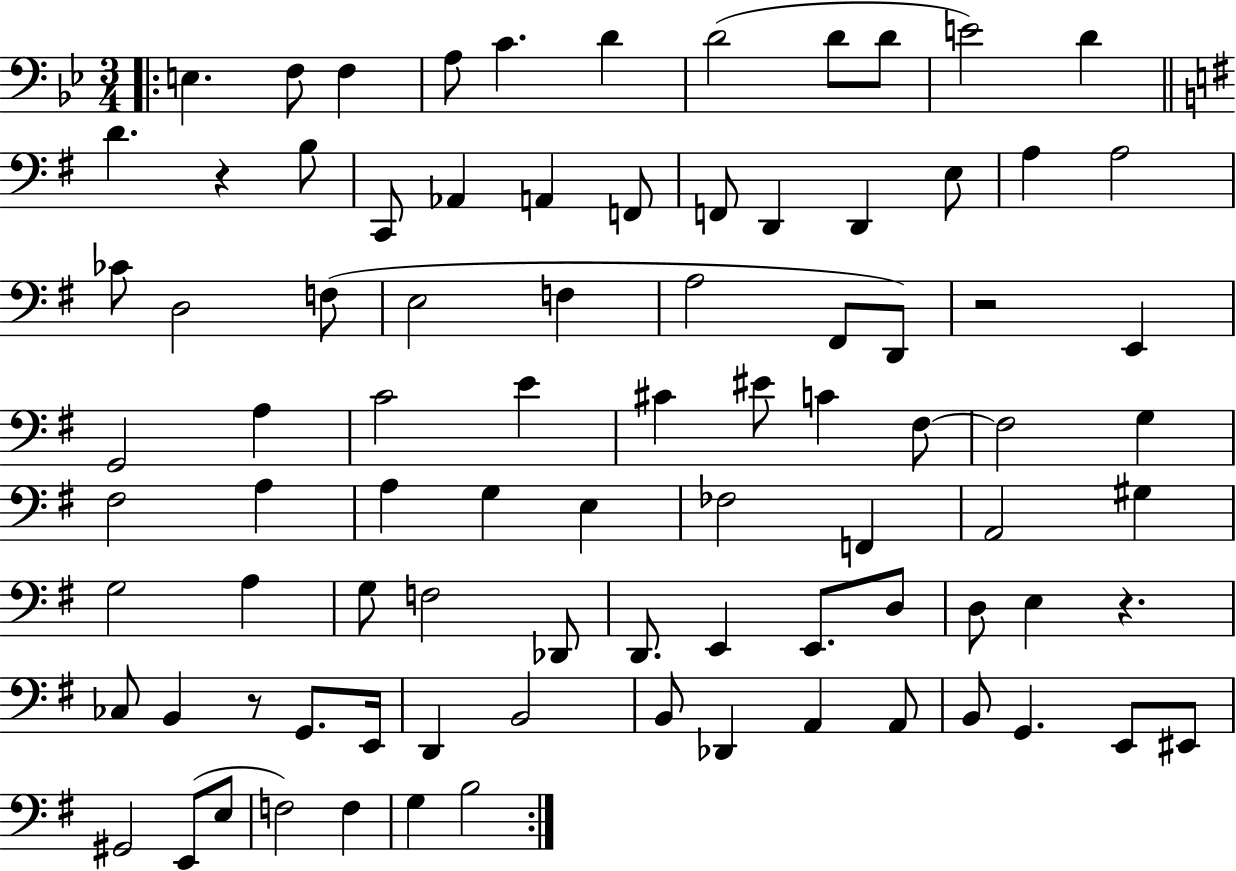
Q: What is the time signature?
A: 3/4